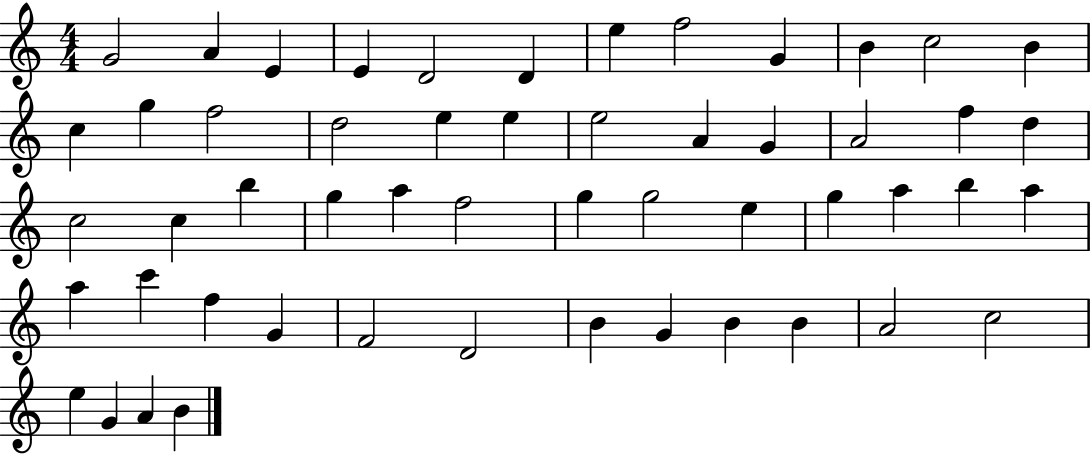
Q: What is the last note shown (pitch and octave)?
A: B4